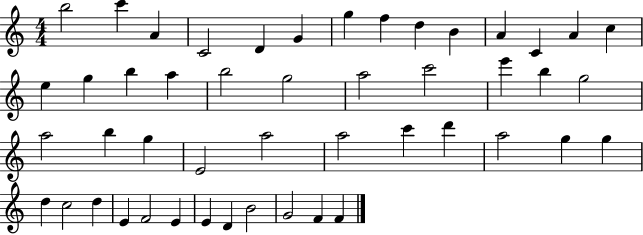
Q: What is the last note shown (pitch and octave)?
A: F4